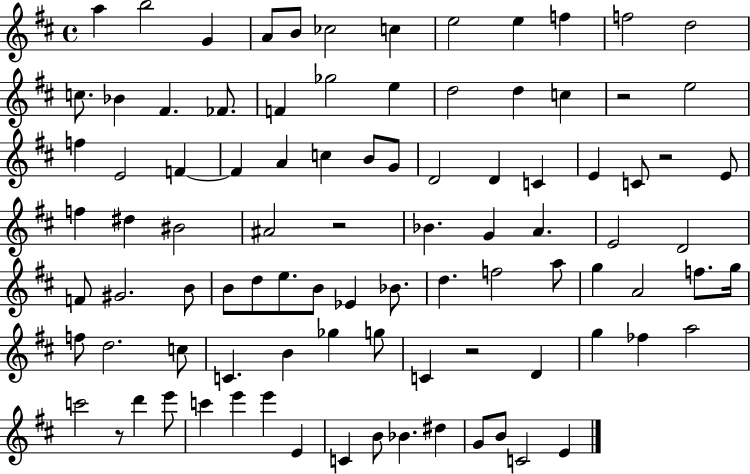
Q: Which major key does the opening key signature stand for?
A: D major